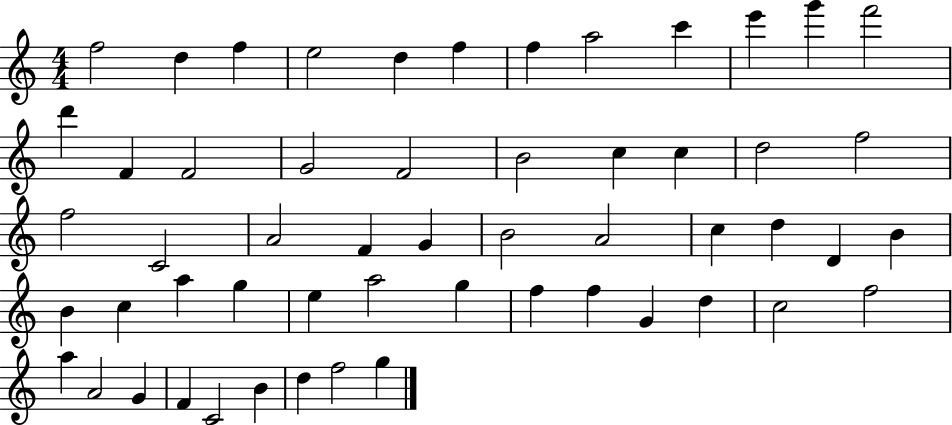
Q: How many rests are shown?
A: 0